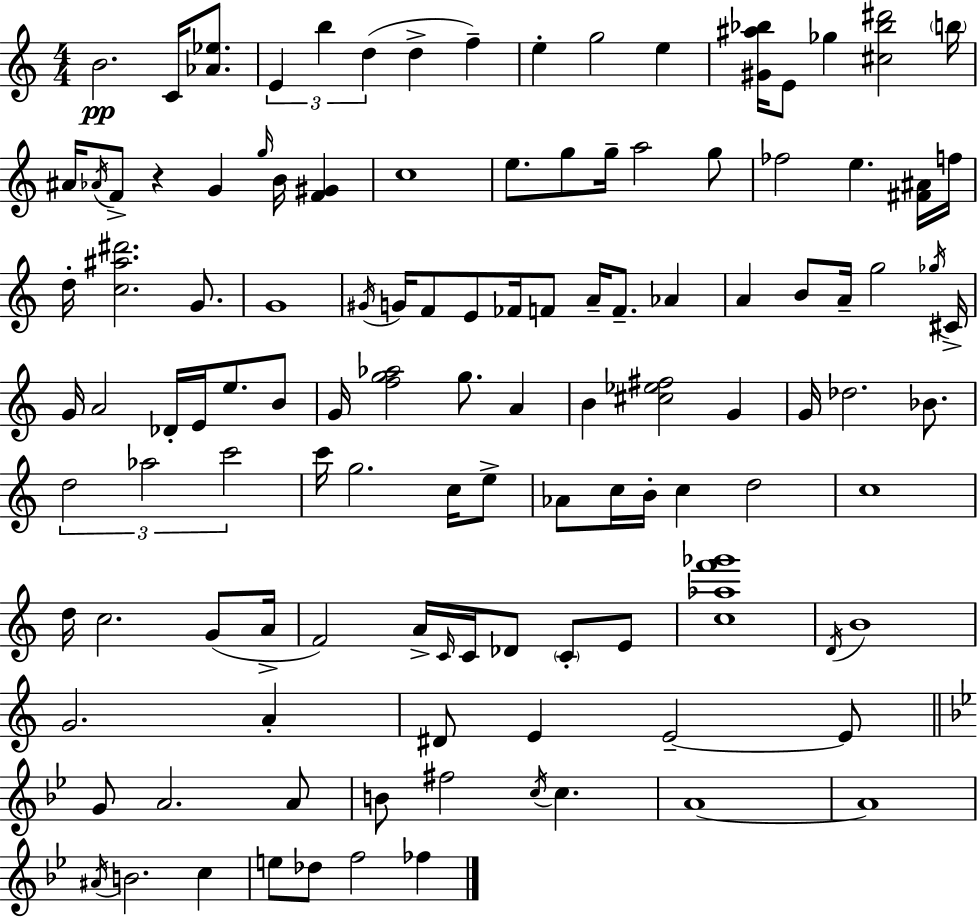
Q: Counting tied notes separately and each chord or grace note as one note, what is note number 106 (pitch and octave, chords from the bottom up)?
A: F#5